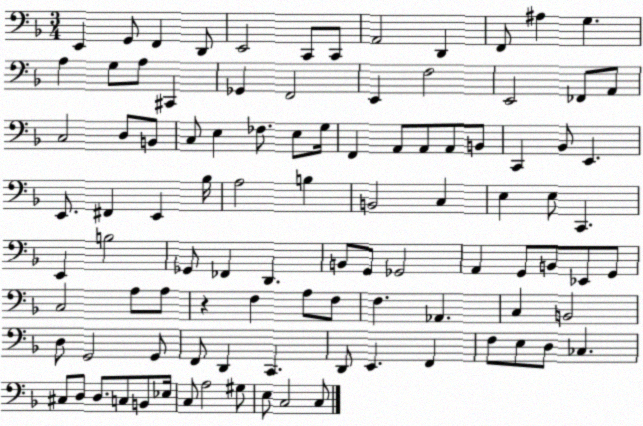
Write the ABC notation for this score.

X:1
T:
M:3/4
L:1/8
K:F clef=bass
E,,2 G,, F,,2 D,, | E,,4 C,, C,, | A,,4 D,,2 | F,, ^A,2 G,3 |
A,2 G, A, ^C,,2 | _G,,2 F,,4 | E,,2 F,4 | E,,4 _F,, A,, |
C,4 D, =B,, | C, E,2 _F,3/2 E, G,/2 | F,,2 A,, A,, A,, =B,, | C,,2 B,, E,,3 |
E,,3/2 ^F,,2 E,,2 B,/2 | A,4 =B,2 | =B,,4 C,2 | E,2 E, C,,3 |
E,,2 =B,4 | _G,, _F,,2 D,,3 | =B,, G,, _G,,4 | A,,2 G,, =B,, _E,, G,, |
C,4 A, A, | z2 F,2 A, F, | F,3 _A,,3 | C,2 =B,,4 |
D, G,,4 G,, | F,, D,,2 C,,3 | D,, E,,3 F,,2 | F, E, D, _C,3 |
^C, D, D,3/2 =C, =B,, _E,/2 | C, A,4 ^G, | E, C,4 C, |]